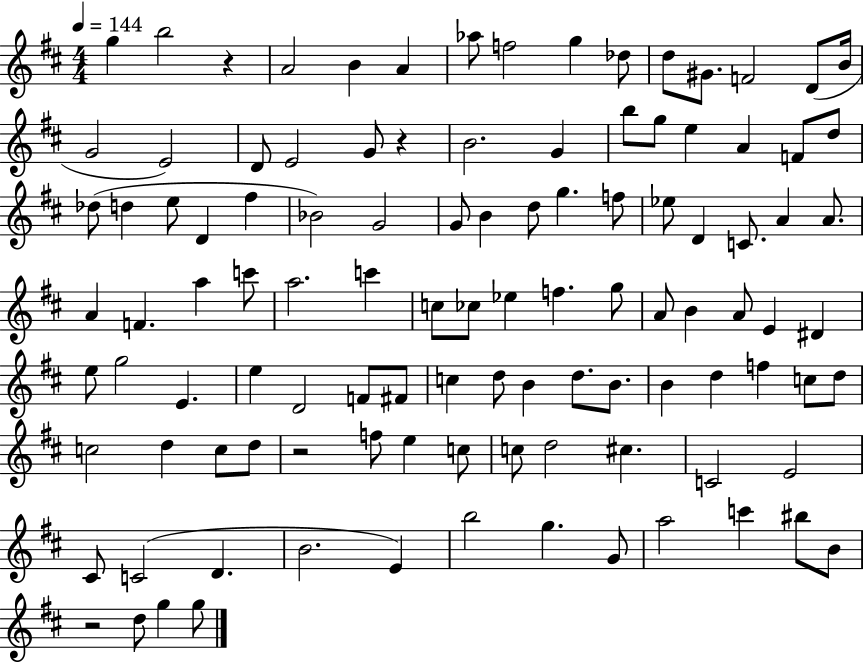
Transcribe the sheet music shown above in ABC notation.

X:1
T:
M:4/4
L:1/8
Q:1/4=144
K:D
g2 b4 z2 | A4 B2 A2 | _a =f4 g2 _d | d ^G3/2 =F4 (D B/2 |
G4 E4) | D E4 G z2 | B6 G2 | b g e2 A2 =F d |
(_d =d2 e =D2 f2 | _B4) G4 | G B2 d g3 =f | _e D2 =C3/2 A2 A3/2 |
A2 =F3 a2 =c' | a6 =c'2 | =c _c _e2 =f3 g | A B2 A E2 ^D2 |
e g4 E3 | e2 D4 =F ^F | =c2 d B2 d3/2 B3/2 | B2 d2 =f2 =c d |
=c4 d2 =c d | z4 =f e2 =c | =c d4 ^c3 | =C4 E4 |
C (=C4 D3 | B6 E2) | b4 g3 G | a4 =c'2 ^b =B |
z4 d g2 g |]